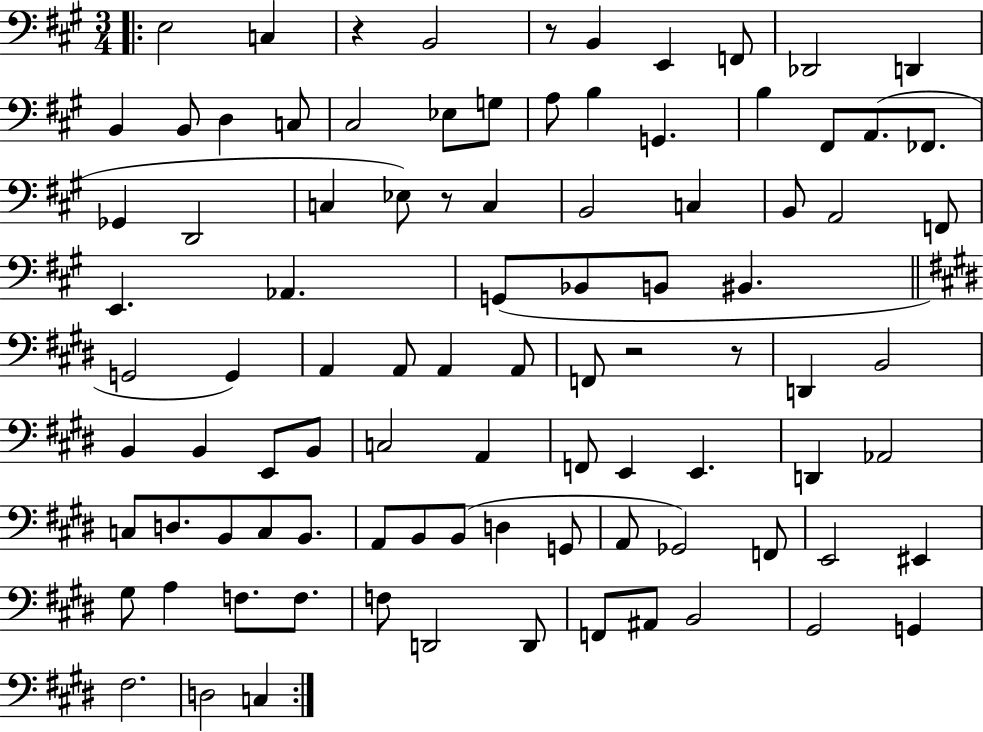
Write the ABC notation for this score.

X:1
T:
M:3/4
L:1/8
K:A clef=bass
|: E,4 =C,2 | z2 B,,4 | z B,,2 E,,2 =F,, | _D,,4 =D,,2 |
B,,2 B,, D,2 =C, | C,4 _E, =G, | A, B,2 =G,,3 | B,2 F,, (A,,3/2 _F,,3/2 |
_G,,2 D,,4 | =C,2 _E,) z =C,2 | B,,4 =C,2 | B,, A,,4 =F,, |
E,,3 _A,,3 | (=G,, _B,, =B,, ^B,,3 ||
K:E clef=bass
=G,,4 =G,,2) | A,,2 A,, A,,2 A,, | =F,, z4 z | =D,,2 B,,4 |
B,,2 B,,2 E,, B,, | =C,4 A,,2 | =F,, E,,2 E,,3 | =D,,2 _A,,4 |
=C, =D,3/2 B,, =C, B,,3/2 | A,, B,, (B,, =D,2 =G,, | A,, _G,,4) =F,, | E,,4 ^E,,2 |
G, A,2 =F,3/2 =F,3/2 | =F, =D,,4 =D,, | =F,, ^A,, B,,4 | G,,4 =G,,2 |
F,6 | =D,4 =C,2 :|